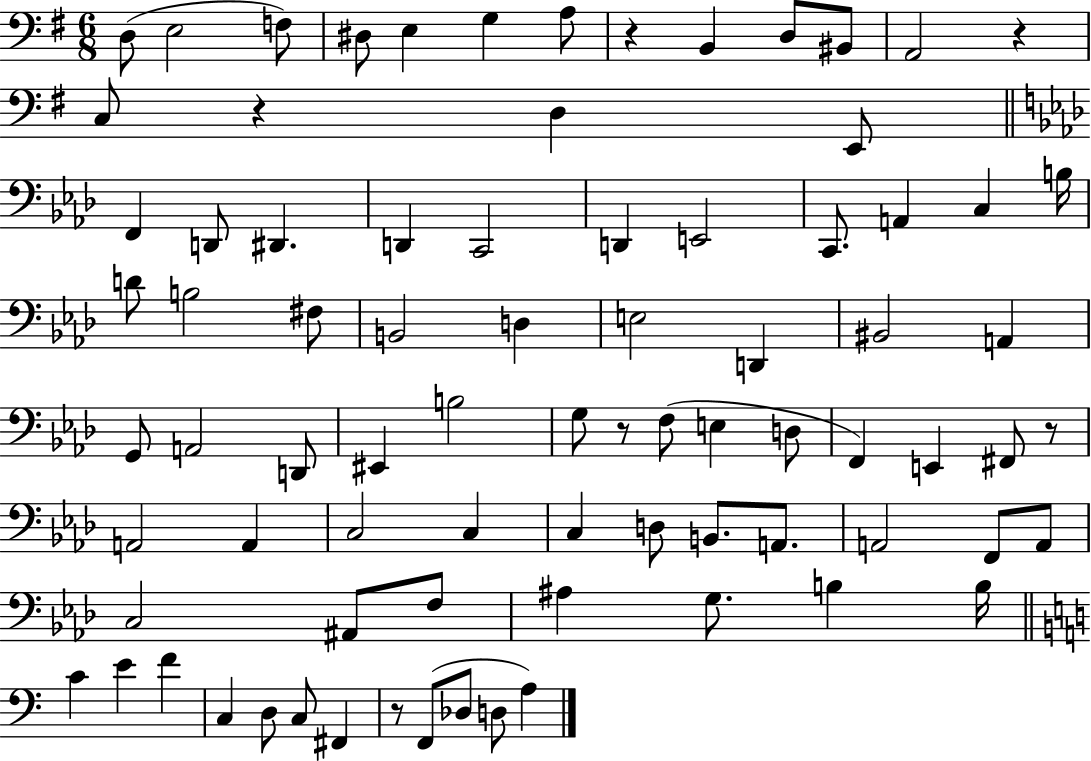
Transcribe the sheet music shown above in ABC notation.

X:1
T:
M:6/8
L:1/8
K:G clef=bass
(D, E,4 =F,) | ^D, E,2 G,2 A, | z2 B,,2 D, ^B,, | A,,4 z2 |
C, z2 D,2 E,, ||
K:Ab clef=bass
F,,2 =D,, ^D,,3 | =D,,2 C,,4 | =D,,2 =E,,4 | C,,3/2 =A,,2 C,2 =B,/2 |
=D =B,4 ^F, | =B,,4 =D,2 | =E,4 =D,,2 | ^B,,4 =A,,2 |
G,, =A,,4 =D,, | ^E,,2 =B,4 | G, z (F, =E,2 =D, | F,,2) =E,,2 ^F,, z |
=A,,4 =A,,2 | C,4 C,2 | C,2 =D, =B,,3/2 =A,,3/2 | =A,,4 F,, =A,, |
C,4 ^A,, F, | ^A,2 G,3/2 =B,2 =B,/2 ||
K:C clef=bass
C2 E2 F2 | C,2 D, C, ^F,,2 | z (F,, _D, =D, A,2) |]